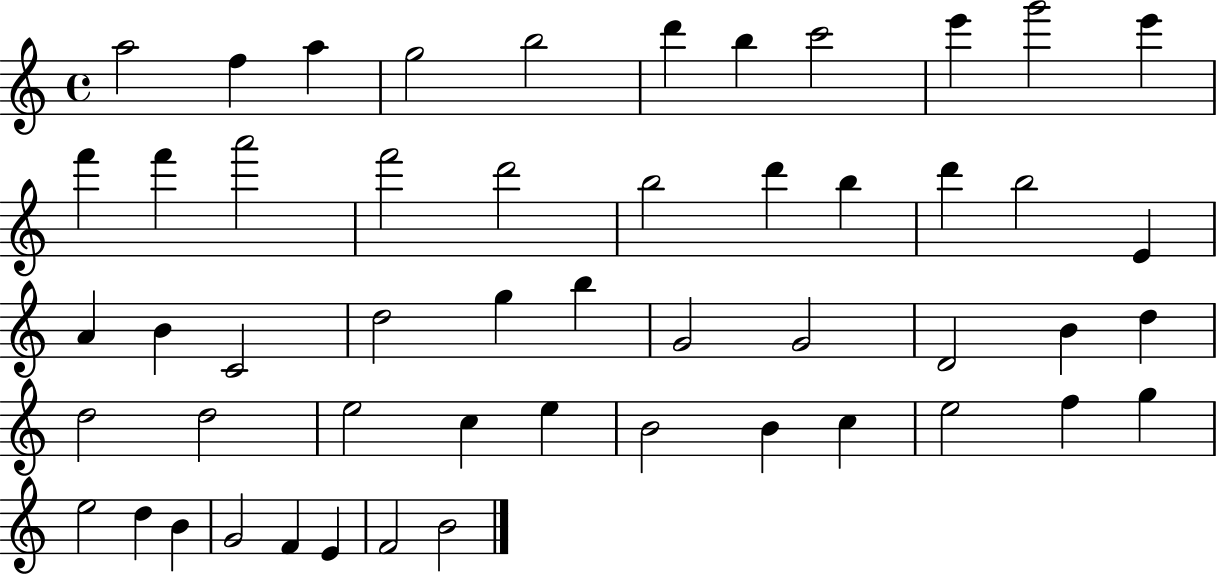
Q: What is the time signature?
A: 4/4